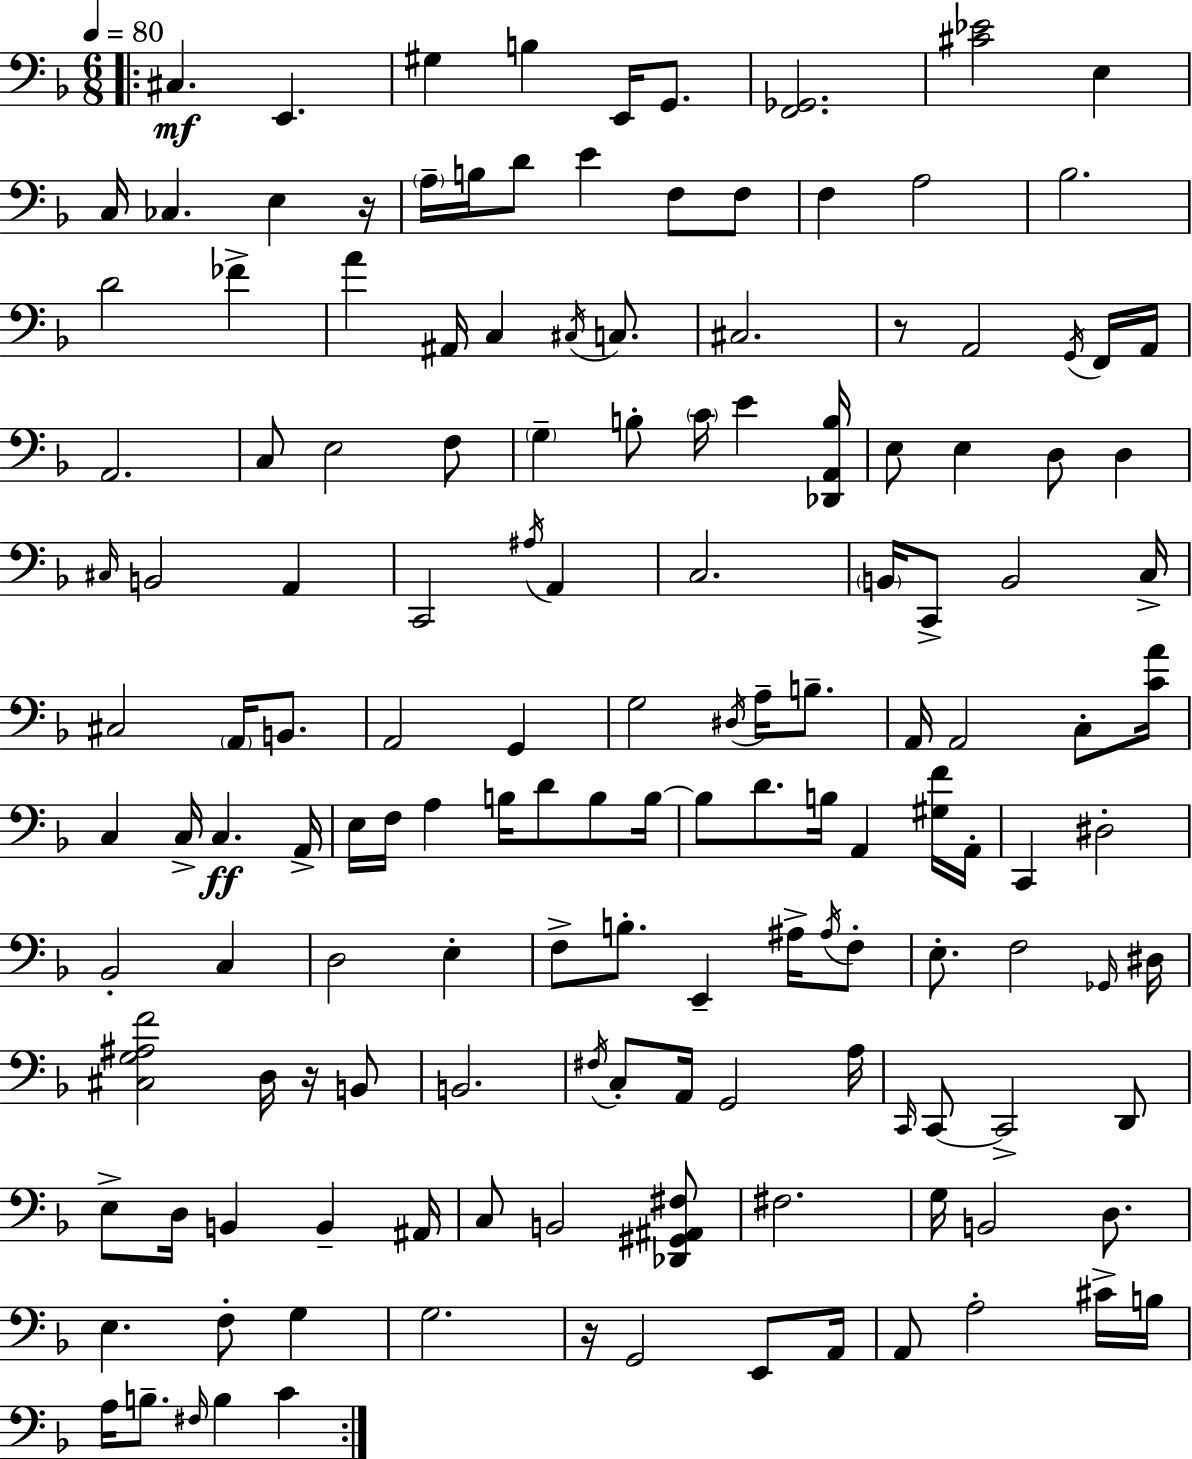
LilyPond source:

{
  \clef bass
  \numericTimeSignature
  \time 6/8
  \key f \major
  \tempo 4 = 80
  \repeat volta 2 { \bar ".|:" cis4.\mf e,4. | gis4 b4 e,16 g,8. | <f, ges,>2. | <cis' ees'>2 e4 | \break c16 ces4. e4 r16 | \parenthesize a16-- b16 d'8 e'4 f8 f8 | f4 a2 | bes2. | \break d'2 fes'4-> | a'4 ais,16 c4 \acciaccatura { cis16 } c8. | cis2. | r8 a,2 \acciaccatura { g,16 } f,16 a,16 | \break a,2. | c8 e2 f8 | \parenthesize g4-- b8-. \parenthesize c'16 e'4 <des, a, b>16 | e8 e4 d8 d4 | \break \grace { cis16 } b,2 a,4 | c,2 \acciaccatura { ais16 } a,4 | c2. | \parenthesize b,16 c,8-> b,2 c16-> | \break cis2 \parenthesize a,16 b,8. | a,2 g,4 | g2 \acciaccatura { dis16 } a16-- b8.-- | a,16 a,2 c8-. <c' a'>16 | \break c4 c16-> c4.\ff a,16-> | e16 f16 a4 b16 d'8 b8 b16~ | b8 d'8. b16 a,4 <gis f'>16 a,16-. | c,4 dis2-. | \break bes,2-. c4 | d2 e4-. | f8-> b8.-. e,4-- ais16-> \acciaccatura { ais16 } f8-. | e8.-. f2 \grace { ges,16 } dis16 | \break <cis g ais f'>2 d16 r16 b,8 | b,2. | \acciaccatura { fis16 } c8-. a,16 g,2 a16 | \grace { c,16 } c,8~ c,2-> d,8 | \break e8-> d16 b,4 b,4-- ais,16 | c8 b,2 <des, gis, ais, fis>8 | fis2. | g16 b,2 d8. | \break e4. f8-. g4 | g2. | r16 g,2 e,8 a,16 | a,8 a2-. cis'16-> b16 | \break a16 b8.-- \grace { fis16 } b4 c'4 | }
}